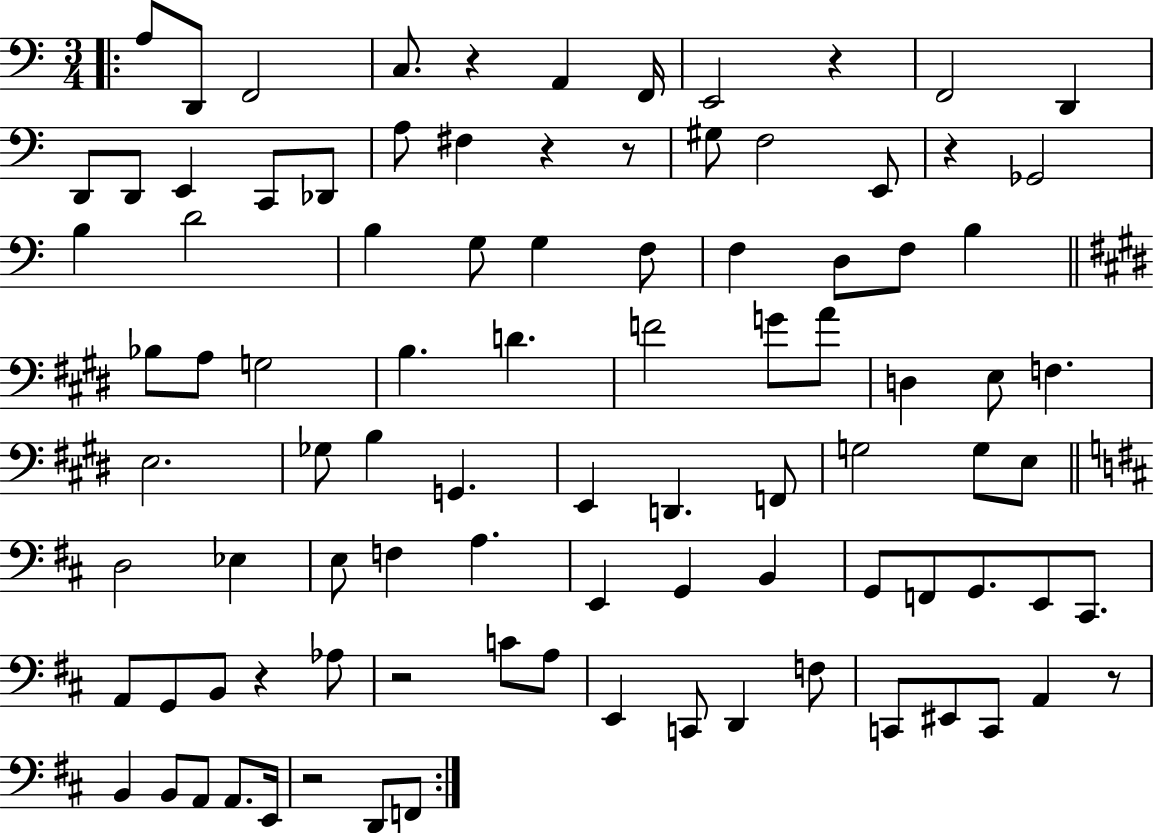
{
  \clef bass
  \numericTimeSignature
  \time 3/4
  \key c \major
  \repeat volta 2 { \bar ".|:" a8 d,8 f,2 | c8. r4 a,4 f,16 | e,2 r4 | f,2 d,4 | \break d,8 d,8 e,4 c,8 des,8 | a8 fis4 r4 r8 | gis8 f2 e,8 | r4 ges,2 | \break b4 d'2 | b4 g8 g4 f8 | f4 d8 f8 b4 | \bar "||" \break \key e \major bes8 a8 g2 | b4. d'4. | f'2 g'8 a'8 | d4 e8 f4. | \break e2. | ges8 b4 g,4. | e,4 d,4. f,8 | g2 g8 e8 | \break \bar "||" \break \key b \minor d2 ees4 | e8 f4 a4. | e,4 g,4 b,4 | g,8 f,8 g,8. e,8 cis,8. | \break a,8 g,8 b,8 r4 aes8 | r2 c'8 a8 | e,4 c,8 d,4 f8 | c,8 eis,8 c,8 a,4 r8 | \break b,4 b,8 a,8 a,8. e,16 | r2 d,8 f,8 | }
}